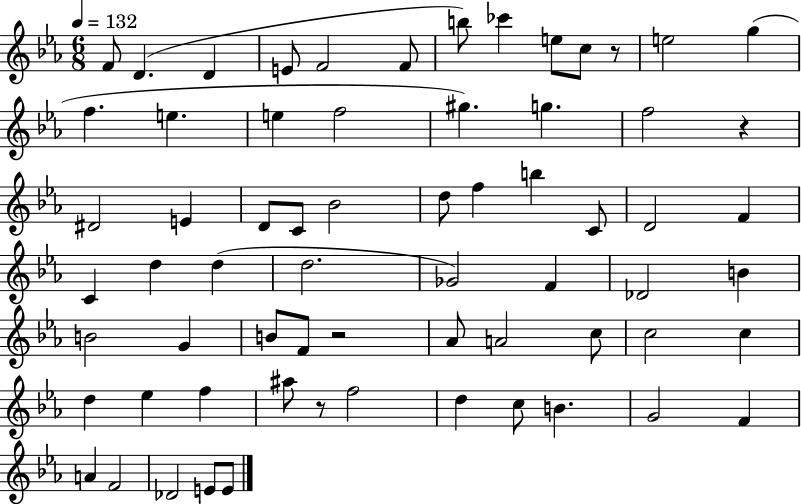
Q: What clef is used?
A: treble